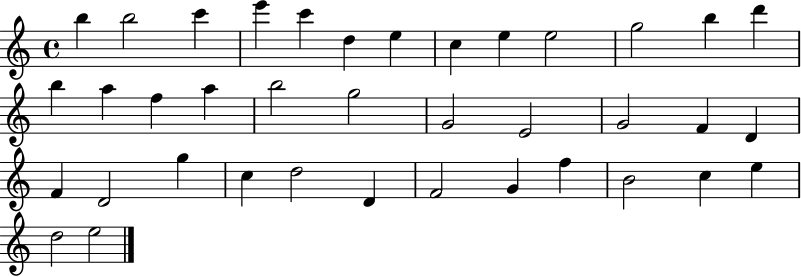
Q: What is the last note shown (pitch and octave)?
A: E5